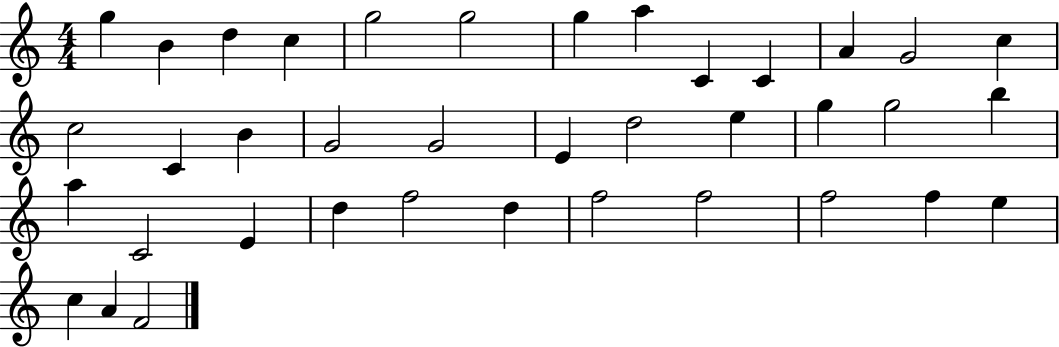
X:1
T:
M:4/4
L:1/8
K:C
g2 B2 d2 c2 | g4 g4 | g2 a2 C2 C2 | A2 G4 c2 |
c4 C2 B2 | G4 G4 | E2 d4 e2 | g2 g4 b2 |
a2 C4 E2 | d2 f4 d2 | f4 f4 | f4 f2 e2 |
c2 A2 F4 |]